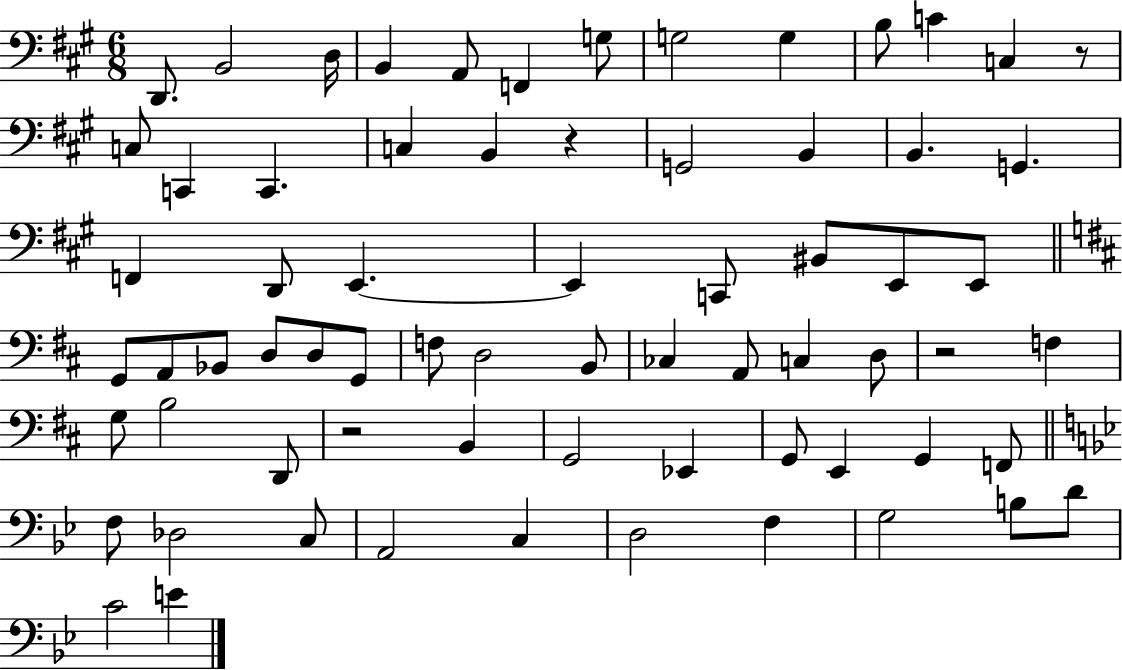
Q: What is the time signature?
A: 6/8